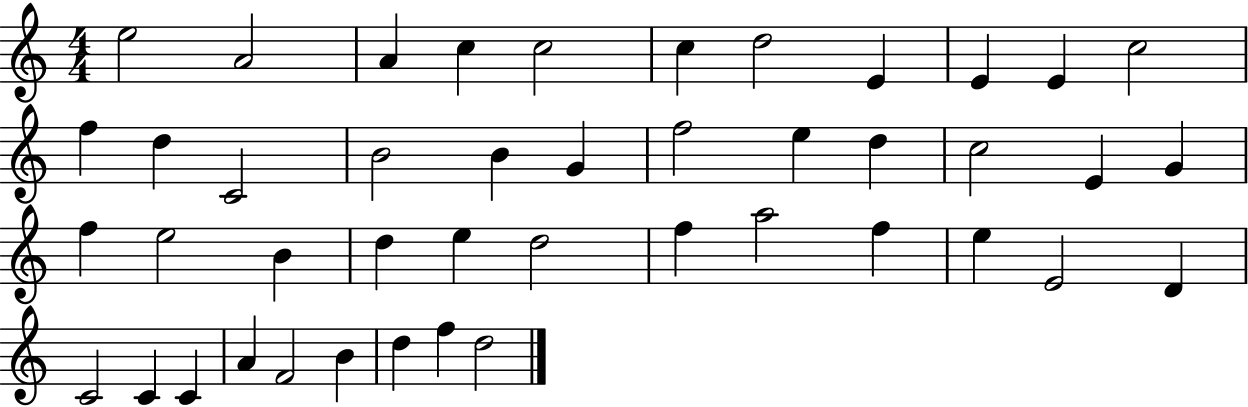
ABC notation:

X:1
T:
M:4/4
L:1/8
K:C
e4 A4 | A2 c2 c4 | c2 d4 E2 | E2 E2 c4 |
f2 d2 C4 | B4 B2 G2 | f4 e2 d2 | c4 E2 G2 |
f2 e4 B2 | d2 e2 d4 | f2 a4 f2 | e2 E4 D2 |
C4 C2 C2 | A2 F4 B2 | d2 f2 d4 |]